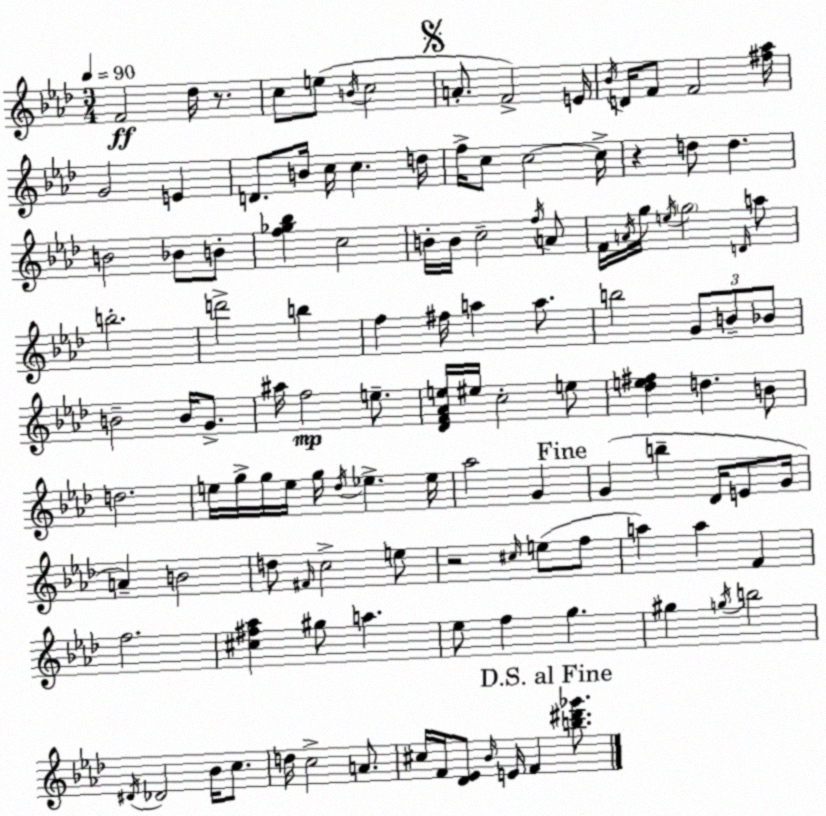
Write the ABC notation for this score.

X:1
T:
M:3/4
L:1/8
Q:1/4=90
K:Fm
!ff!F4 d/2 z3/2 | c (=e {/=B/2} c4 !segno!| .=A3/2 !accent!F4) =E/2 | {/B/2} =D/2 F F4 [^fa]/2 |
G4 =E2 | =D3/2 =B/2 c/2 c3 =d/2 | !accent!f/2 c c4- !accent!c/2 | z2 =d =d3 |
=B4 _B .=B | [f_gb]2 c4 | .=B/2 =B/2 !tenuto!c4 {/f/2} =A | F/2 {/=A/2} g/2 {/=e/2} g4 {=D/2} =a |
.=b6 | !accent!=d'4 =b2 | f2 ^f/2 =a2 =a3/2 | =b4 (3G !tenuto!=B _B |
!tenuto!=B4 =B/2 !accent!G3/2 | ^a/2 !mp!f4 !tenuto!=e3/2 | [DFA=e]/2 ^e/2 .c4 =e | [d=e^f]2 =d3 =B |
=d6 | =e/2 !accent!g/2 g/2 =e/2 g/2 {/d/2} !accent!_e3 _e/2 | a4 G2 "^Fine"| (G2 !tenuto!=b2 D/2 =E G/2 |
!tenuto!=A2) =B4 | =d {^F/2} !accent!c4 =e | z4 {^c/2} (=e f | =a2) =a2 F2 |
f6 | [^c^fa]2 ^g =a3 | e f2 g3 | ^g2 {/=g/2} =b4 |
{/^D/2} _D4 B/2 c3/2 | =d/2 !accent!c4 =A3/2 | ^c/2 F/2 [DE] {B/2} =E/2 F2 [=b^d'_g']3/2 "^D.S. al Fine"|]